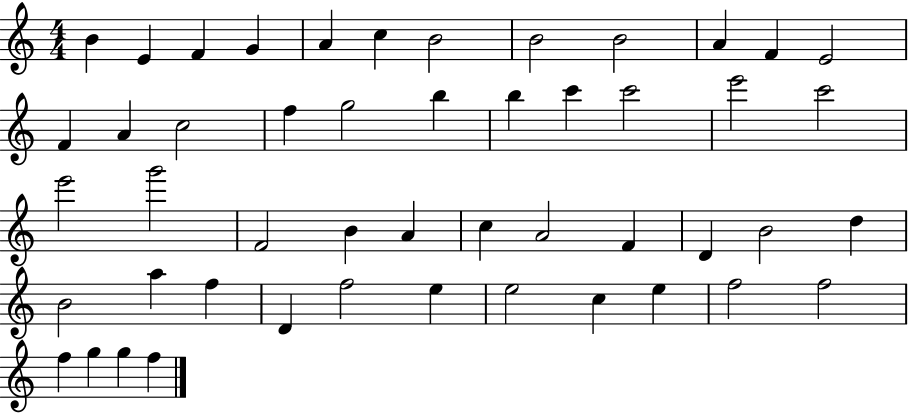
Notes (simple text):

B4/q E4/q F4/q G4/q A4/q C5/q B4/h B4/h B4/h A4/q F4/q E4/h F4/q A4/q C5/h F5/q G5/h B5/q B5/q C6/q C6/h E6/h C6/h E6/h G6/h F4/h B4/q A4/q C5/q A4/h F4/q D4/q B4/h D5/q B4/h A5/q F5/q D4/q F5/h E5/q E5/h C5/q E5/q F5/h F5/h F5/q G5/q G5/q F5/q